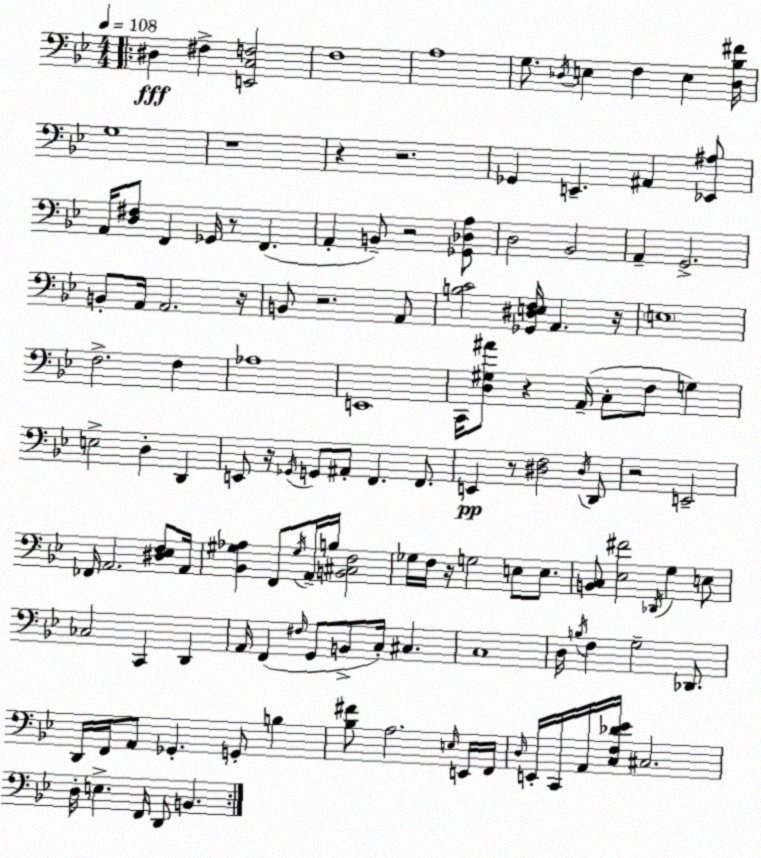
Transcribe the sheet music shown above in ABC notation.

X:1
T:
M:4/4
L:1/8
Q:1/4=108
K:Gm clef=bass
|: !fff!^D,2 !accent!^F,2 [=E,,C,=F,]4 | F,8 | A,8 | G,3/2 {/_D,/2} =E,2 F,2 =E,2 [_D,B,^F]/2 |
G,8 | z8 | z2 z6 | _G,,2 !tenuto!=E,,3 ^A,,2 [_E,,^A,] |
A,,/2 [D,^F,] =F,,2 _G,,/2 z (=F,,3 | .A,,2 !tenuto!=B,,) z4 [_G,,_D,A,] | D,4 B,,4 | !tenuto!A,,2 !accent!G,,6 |
.=B,, A,,/2 A,,6 z/2 | =B,, z6 A,, | [=B,C]4 [_G,,^D,=E,F,]/2 A,,3 z/2 | =E,8 |
!accent!F,6 F,2 | _A,8 | =E,,8 | C,,/2 [D,^G,^A] z2 (!tenuto!=A,,/2 .C, F, =G,2) |
!accent!=E,4 .D,2 D,,2 | =E,, z/2 {/_G,,/2} =G,, .^A,, F,,3 F,,3/2 | !pp!=E,,2 z [^D,F,]4 {/^D,/2} =D,, | z4 !tenuto!=E,,4 |
_F,,/2 A,,6 [^D,E,=F,] A,,/2 | [B,,^G,_A,]2 F,, {/^G,/2} !tenuto!=A,,/2 =B,/2 [=B,,^C,F,]4 | _G,/2 F,/2 z/2 =G,4 =E, =E,3/2 | [=B,,C,] [E,^F]4 {/_D,,/2} G,2 =E, |
_C,4 =C,,2 D,,2 | A,,/2 (F,,2 {^F,/2} G,, !accent!=B,, .C,/2) ^C,3 | C,8 | D,/2 {/=B,/2} F,2 !tenuto!G,4 _D,,3/2 |
D,,/2 F,,/2 A,, ._G,,3 .=G,, =B,2 | [B,^F] A,6 {=E,/2} =E,,/2 =F,,/2 | {D,/2} .=E,,/2 C,,/2 A,,/2 [C,F,_D_E]/2 ^C,6 | .D,/2 !accent!=E,3 F,,/2 D,, =B,,3 :|